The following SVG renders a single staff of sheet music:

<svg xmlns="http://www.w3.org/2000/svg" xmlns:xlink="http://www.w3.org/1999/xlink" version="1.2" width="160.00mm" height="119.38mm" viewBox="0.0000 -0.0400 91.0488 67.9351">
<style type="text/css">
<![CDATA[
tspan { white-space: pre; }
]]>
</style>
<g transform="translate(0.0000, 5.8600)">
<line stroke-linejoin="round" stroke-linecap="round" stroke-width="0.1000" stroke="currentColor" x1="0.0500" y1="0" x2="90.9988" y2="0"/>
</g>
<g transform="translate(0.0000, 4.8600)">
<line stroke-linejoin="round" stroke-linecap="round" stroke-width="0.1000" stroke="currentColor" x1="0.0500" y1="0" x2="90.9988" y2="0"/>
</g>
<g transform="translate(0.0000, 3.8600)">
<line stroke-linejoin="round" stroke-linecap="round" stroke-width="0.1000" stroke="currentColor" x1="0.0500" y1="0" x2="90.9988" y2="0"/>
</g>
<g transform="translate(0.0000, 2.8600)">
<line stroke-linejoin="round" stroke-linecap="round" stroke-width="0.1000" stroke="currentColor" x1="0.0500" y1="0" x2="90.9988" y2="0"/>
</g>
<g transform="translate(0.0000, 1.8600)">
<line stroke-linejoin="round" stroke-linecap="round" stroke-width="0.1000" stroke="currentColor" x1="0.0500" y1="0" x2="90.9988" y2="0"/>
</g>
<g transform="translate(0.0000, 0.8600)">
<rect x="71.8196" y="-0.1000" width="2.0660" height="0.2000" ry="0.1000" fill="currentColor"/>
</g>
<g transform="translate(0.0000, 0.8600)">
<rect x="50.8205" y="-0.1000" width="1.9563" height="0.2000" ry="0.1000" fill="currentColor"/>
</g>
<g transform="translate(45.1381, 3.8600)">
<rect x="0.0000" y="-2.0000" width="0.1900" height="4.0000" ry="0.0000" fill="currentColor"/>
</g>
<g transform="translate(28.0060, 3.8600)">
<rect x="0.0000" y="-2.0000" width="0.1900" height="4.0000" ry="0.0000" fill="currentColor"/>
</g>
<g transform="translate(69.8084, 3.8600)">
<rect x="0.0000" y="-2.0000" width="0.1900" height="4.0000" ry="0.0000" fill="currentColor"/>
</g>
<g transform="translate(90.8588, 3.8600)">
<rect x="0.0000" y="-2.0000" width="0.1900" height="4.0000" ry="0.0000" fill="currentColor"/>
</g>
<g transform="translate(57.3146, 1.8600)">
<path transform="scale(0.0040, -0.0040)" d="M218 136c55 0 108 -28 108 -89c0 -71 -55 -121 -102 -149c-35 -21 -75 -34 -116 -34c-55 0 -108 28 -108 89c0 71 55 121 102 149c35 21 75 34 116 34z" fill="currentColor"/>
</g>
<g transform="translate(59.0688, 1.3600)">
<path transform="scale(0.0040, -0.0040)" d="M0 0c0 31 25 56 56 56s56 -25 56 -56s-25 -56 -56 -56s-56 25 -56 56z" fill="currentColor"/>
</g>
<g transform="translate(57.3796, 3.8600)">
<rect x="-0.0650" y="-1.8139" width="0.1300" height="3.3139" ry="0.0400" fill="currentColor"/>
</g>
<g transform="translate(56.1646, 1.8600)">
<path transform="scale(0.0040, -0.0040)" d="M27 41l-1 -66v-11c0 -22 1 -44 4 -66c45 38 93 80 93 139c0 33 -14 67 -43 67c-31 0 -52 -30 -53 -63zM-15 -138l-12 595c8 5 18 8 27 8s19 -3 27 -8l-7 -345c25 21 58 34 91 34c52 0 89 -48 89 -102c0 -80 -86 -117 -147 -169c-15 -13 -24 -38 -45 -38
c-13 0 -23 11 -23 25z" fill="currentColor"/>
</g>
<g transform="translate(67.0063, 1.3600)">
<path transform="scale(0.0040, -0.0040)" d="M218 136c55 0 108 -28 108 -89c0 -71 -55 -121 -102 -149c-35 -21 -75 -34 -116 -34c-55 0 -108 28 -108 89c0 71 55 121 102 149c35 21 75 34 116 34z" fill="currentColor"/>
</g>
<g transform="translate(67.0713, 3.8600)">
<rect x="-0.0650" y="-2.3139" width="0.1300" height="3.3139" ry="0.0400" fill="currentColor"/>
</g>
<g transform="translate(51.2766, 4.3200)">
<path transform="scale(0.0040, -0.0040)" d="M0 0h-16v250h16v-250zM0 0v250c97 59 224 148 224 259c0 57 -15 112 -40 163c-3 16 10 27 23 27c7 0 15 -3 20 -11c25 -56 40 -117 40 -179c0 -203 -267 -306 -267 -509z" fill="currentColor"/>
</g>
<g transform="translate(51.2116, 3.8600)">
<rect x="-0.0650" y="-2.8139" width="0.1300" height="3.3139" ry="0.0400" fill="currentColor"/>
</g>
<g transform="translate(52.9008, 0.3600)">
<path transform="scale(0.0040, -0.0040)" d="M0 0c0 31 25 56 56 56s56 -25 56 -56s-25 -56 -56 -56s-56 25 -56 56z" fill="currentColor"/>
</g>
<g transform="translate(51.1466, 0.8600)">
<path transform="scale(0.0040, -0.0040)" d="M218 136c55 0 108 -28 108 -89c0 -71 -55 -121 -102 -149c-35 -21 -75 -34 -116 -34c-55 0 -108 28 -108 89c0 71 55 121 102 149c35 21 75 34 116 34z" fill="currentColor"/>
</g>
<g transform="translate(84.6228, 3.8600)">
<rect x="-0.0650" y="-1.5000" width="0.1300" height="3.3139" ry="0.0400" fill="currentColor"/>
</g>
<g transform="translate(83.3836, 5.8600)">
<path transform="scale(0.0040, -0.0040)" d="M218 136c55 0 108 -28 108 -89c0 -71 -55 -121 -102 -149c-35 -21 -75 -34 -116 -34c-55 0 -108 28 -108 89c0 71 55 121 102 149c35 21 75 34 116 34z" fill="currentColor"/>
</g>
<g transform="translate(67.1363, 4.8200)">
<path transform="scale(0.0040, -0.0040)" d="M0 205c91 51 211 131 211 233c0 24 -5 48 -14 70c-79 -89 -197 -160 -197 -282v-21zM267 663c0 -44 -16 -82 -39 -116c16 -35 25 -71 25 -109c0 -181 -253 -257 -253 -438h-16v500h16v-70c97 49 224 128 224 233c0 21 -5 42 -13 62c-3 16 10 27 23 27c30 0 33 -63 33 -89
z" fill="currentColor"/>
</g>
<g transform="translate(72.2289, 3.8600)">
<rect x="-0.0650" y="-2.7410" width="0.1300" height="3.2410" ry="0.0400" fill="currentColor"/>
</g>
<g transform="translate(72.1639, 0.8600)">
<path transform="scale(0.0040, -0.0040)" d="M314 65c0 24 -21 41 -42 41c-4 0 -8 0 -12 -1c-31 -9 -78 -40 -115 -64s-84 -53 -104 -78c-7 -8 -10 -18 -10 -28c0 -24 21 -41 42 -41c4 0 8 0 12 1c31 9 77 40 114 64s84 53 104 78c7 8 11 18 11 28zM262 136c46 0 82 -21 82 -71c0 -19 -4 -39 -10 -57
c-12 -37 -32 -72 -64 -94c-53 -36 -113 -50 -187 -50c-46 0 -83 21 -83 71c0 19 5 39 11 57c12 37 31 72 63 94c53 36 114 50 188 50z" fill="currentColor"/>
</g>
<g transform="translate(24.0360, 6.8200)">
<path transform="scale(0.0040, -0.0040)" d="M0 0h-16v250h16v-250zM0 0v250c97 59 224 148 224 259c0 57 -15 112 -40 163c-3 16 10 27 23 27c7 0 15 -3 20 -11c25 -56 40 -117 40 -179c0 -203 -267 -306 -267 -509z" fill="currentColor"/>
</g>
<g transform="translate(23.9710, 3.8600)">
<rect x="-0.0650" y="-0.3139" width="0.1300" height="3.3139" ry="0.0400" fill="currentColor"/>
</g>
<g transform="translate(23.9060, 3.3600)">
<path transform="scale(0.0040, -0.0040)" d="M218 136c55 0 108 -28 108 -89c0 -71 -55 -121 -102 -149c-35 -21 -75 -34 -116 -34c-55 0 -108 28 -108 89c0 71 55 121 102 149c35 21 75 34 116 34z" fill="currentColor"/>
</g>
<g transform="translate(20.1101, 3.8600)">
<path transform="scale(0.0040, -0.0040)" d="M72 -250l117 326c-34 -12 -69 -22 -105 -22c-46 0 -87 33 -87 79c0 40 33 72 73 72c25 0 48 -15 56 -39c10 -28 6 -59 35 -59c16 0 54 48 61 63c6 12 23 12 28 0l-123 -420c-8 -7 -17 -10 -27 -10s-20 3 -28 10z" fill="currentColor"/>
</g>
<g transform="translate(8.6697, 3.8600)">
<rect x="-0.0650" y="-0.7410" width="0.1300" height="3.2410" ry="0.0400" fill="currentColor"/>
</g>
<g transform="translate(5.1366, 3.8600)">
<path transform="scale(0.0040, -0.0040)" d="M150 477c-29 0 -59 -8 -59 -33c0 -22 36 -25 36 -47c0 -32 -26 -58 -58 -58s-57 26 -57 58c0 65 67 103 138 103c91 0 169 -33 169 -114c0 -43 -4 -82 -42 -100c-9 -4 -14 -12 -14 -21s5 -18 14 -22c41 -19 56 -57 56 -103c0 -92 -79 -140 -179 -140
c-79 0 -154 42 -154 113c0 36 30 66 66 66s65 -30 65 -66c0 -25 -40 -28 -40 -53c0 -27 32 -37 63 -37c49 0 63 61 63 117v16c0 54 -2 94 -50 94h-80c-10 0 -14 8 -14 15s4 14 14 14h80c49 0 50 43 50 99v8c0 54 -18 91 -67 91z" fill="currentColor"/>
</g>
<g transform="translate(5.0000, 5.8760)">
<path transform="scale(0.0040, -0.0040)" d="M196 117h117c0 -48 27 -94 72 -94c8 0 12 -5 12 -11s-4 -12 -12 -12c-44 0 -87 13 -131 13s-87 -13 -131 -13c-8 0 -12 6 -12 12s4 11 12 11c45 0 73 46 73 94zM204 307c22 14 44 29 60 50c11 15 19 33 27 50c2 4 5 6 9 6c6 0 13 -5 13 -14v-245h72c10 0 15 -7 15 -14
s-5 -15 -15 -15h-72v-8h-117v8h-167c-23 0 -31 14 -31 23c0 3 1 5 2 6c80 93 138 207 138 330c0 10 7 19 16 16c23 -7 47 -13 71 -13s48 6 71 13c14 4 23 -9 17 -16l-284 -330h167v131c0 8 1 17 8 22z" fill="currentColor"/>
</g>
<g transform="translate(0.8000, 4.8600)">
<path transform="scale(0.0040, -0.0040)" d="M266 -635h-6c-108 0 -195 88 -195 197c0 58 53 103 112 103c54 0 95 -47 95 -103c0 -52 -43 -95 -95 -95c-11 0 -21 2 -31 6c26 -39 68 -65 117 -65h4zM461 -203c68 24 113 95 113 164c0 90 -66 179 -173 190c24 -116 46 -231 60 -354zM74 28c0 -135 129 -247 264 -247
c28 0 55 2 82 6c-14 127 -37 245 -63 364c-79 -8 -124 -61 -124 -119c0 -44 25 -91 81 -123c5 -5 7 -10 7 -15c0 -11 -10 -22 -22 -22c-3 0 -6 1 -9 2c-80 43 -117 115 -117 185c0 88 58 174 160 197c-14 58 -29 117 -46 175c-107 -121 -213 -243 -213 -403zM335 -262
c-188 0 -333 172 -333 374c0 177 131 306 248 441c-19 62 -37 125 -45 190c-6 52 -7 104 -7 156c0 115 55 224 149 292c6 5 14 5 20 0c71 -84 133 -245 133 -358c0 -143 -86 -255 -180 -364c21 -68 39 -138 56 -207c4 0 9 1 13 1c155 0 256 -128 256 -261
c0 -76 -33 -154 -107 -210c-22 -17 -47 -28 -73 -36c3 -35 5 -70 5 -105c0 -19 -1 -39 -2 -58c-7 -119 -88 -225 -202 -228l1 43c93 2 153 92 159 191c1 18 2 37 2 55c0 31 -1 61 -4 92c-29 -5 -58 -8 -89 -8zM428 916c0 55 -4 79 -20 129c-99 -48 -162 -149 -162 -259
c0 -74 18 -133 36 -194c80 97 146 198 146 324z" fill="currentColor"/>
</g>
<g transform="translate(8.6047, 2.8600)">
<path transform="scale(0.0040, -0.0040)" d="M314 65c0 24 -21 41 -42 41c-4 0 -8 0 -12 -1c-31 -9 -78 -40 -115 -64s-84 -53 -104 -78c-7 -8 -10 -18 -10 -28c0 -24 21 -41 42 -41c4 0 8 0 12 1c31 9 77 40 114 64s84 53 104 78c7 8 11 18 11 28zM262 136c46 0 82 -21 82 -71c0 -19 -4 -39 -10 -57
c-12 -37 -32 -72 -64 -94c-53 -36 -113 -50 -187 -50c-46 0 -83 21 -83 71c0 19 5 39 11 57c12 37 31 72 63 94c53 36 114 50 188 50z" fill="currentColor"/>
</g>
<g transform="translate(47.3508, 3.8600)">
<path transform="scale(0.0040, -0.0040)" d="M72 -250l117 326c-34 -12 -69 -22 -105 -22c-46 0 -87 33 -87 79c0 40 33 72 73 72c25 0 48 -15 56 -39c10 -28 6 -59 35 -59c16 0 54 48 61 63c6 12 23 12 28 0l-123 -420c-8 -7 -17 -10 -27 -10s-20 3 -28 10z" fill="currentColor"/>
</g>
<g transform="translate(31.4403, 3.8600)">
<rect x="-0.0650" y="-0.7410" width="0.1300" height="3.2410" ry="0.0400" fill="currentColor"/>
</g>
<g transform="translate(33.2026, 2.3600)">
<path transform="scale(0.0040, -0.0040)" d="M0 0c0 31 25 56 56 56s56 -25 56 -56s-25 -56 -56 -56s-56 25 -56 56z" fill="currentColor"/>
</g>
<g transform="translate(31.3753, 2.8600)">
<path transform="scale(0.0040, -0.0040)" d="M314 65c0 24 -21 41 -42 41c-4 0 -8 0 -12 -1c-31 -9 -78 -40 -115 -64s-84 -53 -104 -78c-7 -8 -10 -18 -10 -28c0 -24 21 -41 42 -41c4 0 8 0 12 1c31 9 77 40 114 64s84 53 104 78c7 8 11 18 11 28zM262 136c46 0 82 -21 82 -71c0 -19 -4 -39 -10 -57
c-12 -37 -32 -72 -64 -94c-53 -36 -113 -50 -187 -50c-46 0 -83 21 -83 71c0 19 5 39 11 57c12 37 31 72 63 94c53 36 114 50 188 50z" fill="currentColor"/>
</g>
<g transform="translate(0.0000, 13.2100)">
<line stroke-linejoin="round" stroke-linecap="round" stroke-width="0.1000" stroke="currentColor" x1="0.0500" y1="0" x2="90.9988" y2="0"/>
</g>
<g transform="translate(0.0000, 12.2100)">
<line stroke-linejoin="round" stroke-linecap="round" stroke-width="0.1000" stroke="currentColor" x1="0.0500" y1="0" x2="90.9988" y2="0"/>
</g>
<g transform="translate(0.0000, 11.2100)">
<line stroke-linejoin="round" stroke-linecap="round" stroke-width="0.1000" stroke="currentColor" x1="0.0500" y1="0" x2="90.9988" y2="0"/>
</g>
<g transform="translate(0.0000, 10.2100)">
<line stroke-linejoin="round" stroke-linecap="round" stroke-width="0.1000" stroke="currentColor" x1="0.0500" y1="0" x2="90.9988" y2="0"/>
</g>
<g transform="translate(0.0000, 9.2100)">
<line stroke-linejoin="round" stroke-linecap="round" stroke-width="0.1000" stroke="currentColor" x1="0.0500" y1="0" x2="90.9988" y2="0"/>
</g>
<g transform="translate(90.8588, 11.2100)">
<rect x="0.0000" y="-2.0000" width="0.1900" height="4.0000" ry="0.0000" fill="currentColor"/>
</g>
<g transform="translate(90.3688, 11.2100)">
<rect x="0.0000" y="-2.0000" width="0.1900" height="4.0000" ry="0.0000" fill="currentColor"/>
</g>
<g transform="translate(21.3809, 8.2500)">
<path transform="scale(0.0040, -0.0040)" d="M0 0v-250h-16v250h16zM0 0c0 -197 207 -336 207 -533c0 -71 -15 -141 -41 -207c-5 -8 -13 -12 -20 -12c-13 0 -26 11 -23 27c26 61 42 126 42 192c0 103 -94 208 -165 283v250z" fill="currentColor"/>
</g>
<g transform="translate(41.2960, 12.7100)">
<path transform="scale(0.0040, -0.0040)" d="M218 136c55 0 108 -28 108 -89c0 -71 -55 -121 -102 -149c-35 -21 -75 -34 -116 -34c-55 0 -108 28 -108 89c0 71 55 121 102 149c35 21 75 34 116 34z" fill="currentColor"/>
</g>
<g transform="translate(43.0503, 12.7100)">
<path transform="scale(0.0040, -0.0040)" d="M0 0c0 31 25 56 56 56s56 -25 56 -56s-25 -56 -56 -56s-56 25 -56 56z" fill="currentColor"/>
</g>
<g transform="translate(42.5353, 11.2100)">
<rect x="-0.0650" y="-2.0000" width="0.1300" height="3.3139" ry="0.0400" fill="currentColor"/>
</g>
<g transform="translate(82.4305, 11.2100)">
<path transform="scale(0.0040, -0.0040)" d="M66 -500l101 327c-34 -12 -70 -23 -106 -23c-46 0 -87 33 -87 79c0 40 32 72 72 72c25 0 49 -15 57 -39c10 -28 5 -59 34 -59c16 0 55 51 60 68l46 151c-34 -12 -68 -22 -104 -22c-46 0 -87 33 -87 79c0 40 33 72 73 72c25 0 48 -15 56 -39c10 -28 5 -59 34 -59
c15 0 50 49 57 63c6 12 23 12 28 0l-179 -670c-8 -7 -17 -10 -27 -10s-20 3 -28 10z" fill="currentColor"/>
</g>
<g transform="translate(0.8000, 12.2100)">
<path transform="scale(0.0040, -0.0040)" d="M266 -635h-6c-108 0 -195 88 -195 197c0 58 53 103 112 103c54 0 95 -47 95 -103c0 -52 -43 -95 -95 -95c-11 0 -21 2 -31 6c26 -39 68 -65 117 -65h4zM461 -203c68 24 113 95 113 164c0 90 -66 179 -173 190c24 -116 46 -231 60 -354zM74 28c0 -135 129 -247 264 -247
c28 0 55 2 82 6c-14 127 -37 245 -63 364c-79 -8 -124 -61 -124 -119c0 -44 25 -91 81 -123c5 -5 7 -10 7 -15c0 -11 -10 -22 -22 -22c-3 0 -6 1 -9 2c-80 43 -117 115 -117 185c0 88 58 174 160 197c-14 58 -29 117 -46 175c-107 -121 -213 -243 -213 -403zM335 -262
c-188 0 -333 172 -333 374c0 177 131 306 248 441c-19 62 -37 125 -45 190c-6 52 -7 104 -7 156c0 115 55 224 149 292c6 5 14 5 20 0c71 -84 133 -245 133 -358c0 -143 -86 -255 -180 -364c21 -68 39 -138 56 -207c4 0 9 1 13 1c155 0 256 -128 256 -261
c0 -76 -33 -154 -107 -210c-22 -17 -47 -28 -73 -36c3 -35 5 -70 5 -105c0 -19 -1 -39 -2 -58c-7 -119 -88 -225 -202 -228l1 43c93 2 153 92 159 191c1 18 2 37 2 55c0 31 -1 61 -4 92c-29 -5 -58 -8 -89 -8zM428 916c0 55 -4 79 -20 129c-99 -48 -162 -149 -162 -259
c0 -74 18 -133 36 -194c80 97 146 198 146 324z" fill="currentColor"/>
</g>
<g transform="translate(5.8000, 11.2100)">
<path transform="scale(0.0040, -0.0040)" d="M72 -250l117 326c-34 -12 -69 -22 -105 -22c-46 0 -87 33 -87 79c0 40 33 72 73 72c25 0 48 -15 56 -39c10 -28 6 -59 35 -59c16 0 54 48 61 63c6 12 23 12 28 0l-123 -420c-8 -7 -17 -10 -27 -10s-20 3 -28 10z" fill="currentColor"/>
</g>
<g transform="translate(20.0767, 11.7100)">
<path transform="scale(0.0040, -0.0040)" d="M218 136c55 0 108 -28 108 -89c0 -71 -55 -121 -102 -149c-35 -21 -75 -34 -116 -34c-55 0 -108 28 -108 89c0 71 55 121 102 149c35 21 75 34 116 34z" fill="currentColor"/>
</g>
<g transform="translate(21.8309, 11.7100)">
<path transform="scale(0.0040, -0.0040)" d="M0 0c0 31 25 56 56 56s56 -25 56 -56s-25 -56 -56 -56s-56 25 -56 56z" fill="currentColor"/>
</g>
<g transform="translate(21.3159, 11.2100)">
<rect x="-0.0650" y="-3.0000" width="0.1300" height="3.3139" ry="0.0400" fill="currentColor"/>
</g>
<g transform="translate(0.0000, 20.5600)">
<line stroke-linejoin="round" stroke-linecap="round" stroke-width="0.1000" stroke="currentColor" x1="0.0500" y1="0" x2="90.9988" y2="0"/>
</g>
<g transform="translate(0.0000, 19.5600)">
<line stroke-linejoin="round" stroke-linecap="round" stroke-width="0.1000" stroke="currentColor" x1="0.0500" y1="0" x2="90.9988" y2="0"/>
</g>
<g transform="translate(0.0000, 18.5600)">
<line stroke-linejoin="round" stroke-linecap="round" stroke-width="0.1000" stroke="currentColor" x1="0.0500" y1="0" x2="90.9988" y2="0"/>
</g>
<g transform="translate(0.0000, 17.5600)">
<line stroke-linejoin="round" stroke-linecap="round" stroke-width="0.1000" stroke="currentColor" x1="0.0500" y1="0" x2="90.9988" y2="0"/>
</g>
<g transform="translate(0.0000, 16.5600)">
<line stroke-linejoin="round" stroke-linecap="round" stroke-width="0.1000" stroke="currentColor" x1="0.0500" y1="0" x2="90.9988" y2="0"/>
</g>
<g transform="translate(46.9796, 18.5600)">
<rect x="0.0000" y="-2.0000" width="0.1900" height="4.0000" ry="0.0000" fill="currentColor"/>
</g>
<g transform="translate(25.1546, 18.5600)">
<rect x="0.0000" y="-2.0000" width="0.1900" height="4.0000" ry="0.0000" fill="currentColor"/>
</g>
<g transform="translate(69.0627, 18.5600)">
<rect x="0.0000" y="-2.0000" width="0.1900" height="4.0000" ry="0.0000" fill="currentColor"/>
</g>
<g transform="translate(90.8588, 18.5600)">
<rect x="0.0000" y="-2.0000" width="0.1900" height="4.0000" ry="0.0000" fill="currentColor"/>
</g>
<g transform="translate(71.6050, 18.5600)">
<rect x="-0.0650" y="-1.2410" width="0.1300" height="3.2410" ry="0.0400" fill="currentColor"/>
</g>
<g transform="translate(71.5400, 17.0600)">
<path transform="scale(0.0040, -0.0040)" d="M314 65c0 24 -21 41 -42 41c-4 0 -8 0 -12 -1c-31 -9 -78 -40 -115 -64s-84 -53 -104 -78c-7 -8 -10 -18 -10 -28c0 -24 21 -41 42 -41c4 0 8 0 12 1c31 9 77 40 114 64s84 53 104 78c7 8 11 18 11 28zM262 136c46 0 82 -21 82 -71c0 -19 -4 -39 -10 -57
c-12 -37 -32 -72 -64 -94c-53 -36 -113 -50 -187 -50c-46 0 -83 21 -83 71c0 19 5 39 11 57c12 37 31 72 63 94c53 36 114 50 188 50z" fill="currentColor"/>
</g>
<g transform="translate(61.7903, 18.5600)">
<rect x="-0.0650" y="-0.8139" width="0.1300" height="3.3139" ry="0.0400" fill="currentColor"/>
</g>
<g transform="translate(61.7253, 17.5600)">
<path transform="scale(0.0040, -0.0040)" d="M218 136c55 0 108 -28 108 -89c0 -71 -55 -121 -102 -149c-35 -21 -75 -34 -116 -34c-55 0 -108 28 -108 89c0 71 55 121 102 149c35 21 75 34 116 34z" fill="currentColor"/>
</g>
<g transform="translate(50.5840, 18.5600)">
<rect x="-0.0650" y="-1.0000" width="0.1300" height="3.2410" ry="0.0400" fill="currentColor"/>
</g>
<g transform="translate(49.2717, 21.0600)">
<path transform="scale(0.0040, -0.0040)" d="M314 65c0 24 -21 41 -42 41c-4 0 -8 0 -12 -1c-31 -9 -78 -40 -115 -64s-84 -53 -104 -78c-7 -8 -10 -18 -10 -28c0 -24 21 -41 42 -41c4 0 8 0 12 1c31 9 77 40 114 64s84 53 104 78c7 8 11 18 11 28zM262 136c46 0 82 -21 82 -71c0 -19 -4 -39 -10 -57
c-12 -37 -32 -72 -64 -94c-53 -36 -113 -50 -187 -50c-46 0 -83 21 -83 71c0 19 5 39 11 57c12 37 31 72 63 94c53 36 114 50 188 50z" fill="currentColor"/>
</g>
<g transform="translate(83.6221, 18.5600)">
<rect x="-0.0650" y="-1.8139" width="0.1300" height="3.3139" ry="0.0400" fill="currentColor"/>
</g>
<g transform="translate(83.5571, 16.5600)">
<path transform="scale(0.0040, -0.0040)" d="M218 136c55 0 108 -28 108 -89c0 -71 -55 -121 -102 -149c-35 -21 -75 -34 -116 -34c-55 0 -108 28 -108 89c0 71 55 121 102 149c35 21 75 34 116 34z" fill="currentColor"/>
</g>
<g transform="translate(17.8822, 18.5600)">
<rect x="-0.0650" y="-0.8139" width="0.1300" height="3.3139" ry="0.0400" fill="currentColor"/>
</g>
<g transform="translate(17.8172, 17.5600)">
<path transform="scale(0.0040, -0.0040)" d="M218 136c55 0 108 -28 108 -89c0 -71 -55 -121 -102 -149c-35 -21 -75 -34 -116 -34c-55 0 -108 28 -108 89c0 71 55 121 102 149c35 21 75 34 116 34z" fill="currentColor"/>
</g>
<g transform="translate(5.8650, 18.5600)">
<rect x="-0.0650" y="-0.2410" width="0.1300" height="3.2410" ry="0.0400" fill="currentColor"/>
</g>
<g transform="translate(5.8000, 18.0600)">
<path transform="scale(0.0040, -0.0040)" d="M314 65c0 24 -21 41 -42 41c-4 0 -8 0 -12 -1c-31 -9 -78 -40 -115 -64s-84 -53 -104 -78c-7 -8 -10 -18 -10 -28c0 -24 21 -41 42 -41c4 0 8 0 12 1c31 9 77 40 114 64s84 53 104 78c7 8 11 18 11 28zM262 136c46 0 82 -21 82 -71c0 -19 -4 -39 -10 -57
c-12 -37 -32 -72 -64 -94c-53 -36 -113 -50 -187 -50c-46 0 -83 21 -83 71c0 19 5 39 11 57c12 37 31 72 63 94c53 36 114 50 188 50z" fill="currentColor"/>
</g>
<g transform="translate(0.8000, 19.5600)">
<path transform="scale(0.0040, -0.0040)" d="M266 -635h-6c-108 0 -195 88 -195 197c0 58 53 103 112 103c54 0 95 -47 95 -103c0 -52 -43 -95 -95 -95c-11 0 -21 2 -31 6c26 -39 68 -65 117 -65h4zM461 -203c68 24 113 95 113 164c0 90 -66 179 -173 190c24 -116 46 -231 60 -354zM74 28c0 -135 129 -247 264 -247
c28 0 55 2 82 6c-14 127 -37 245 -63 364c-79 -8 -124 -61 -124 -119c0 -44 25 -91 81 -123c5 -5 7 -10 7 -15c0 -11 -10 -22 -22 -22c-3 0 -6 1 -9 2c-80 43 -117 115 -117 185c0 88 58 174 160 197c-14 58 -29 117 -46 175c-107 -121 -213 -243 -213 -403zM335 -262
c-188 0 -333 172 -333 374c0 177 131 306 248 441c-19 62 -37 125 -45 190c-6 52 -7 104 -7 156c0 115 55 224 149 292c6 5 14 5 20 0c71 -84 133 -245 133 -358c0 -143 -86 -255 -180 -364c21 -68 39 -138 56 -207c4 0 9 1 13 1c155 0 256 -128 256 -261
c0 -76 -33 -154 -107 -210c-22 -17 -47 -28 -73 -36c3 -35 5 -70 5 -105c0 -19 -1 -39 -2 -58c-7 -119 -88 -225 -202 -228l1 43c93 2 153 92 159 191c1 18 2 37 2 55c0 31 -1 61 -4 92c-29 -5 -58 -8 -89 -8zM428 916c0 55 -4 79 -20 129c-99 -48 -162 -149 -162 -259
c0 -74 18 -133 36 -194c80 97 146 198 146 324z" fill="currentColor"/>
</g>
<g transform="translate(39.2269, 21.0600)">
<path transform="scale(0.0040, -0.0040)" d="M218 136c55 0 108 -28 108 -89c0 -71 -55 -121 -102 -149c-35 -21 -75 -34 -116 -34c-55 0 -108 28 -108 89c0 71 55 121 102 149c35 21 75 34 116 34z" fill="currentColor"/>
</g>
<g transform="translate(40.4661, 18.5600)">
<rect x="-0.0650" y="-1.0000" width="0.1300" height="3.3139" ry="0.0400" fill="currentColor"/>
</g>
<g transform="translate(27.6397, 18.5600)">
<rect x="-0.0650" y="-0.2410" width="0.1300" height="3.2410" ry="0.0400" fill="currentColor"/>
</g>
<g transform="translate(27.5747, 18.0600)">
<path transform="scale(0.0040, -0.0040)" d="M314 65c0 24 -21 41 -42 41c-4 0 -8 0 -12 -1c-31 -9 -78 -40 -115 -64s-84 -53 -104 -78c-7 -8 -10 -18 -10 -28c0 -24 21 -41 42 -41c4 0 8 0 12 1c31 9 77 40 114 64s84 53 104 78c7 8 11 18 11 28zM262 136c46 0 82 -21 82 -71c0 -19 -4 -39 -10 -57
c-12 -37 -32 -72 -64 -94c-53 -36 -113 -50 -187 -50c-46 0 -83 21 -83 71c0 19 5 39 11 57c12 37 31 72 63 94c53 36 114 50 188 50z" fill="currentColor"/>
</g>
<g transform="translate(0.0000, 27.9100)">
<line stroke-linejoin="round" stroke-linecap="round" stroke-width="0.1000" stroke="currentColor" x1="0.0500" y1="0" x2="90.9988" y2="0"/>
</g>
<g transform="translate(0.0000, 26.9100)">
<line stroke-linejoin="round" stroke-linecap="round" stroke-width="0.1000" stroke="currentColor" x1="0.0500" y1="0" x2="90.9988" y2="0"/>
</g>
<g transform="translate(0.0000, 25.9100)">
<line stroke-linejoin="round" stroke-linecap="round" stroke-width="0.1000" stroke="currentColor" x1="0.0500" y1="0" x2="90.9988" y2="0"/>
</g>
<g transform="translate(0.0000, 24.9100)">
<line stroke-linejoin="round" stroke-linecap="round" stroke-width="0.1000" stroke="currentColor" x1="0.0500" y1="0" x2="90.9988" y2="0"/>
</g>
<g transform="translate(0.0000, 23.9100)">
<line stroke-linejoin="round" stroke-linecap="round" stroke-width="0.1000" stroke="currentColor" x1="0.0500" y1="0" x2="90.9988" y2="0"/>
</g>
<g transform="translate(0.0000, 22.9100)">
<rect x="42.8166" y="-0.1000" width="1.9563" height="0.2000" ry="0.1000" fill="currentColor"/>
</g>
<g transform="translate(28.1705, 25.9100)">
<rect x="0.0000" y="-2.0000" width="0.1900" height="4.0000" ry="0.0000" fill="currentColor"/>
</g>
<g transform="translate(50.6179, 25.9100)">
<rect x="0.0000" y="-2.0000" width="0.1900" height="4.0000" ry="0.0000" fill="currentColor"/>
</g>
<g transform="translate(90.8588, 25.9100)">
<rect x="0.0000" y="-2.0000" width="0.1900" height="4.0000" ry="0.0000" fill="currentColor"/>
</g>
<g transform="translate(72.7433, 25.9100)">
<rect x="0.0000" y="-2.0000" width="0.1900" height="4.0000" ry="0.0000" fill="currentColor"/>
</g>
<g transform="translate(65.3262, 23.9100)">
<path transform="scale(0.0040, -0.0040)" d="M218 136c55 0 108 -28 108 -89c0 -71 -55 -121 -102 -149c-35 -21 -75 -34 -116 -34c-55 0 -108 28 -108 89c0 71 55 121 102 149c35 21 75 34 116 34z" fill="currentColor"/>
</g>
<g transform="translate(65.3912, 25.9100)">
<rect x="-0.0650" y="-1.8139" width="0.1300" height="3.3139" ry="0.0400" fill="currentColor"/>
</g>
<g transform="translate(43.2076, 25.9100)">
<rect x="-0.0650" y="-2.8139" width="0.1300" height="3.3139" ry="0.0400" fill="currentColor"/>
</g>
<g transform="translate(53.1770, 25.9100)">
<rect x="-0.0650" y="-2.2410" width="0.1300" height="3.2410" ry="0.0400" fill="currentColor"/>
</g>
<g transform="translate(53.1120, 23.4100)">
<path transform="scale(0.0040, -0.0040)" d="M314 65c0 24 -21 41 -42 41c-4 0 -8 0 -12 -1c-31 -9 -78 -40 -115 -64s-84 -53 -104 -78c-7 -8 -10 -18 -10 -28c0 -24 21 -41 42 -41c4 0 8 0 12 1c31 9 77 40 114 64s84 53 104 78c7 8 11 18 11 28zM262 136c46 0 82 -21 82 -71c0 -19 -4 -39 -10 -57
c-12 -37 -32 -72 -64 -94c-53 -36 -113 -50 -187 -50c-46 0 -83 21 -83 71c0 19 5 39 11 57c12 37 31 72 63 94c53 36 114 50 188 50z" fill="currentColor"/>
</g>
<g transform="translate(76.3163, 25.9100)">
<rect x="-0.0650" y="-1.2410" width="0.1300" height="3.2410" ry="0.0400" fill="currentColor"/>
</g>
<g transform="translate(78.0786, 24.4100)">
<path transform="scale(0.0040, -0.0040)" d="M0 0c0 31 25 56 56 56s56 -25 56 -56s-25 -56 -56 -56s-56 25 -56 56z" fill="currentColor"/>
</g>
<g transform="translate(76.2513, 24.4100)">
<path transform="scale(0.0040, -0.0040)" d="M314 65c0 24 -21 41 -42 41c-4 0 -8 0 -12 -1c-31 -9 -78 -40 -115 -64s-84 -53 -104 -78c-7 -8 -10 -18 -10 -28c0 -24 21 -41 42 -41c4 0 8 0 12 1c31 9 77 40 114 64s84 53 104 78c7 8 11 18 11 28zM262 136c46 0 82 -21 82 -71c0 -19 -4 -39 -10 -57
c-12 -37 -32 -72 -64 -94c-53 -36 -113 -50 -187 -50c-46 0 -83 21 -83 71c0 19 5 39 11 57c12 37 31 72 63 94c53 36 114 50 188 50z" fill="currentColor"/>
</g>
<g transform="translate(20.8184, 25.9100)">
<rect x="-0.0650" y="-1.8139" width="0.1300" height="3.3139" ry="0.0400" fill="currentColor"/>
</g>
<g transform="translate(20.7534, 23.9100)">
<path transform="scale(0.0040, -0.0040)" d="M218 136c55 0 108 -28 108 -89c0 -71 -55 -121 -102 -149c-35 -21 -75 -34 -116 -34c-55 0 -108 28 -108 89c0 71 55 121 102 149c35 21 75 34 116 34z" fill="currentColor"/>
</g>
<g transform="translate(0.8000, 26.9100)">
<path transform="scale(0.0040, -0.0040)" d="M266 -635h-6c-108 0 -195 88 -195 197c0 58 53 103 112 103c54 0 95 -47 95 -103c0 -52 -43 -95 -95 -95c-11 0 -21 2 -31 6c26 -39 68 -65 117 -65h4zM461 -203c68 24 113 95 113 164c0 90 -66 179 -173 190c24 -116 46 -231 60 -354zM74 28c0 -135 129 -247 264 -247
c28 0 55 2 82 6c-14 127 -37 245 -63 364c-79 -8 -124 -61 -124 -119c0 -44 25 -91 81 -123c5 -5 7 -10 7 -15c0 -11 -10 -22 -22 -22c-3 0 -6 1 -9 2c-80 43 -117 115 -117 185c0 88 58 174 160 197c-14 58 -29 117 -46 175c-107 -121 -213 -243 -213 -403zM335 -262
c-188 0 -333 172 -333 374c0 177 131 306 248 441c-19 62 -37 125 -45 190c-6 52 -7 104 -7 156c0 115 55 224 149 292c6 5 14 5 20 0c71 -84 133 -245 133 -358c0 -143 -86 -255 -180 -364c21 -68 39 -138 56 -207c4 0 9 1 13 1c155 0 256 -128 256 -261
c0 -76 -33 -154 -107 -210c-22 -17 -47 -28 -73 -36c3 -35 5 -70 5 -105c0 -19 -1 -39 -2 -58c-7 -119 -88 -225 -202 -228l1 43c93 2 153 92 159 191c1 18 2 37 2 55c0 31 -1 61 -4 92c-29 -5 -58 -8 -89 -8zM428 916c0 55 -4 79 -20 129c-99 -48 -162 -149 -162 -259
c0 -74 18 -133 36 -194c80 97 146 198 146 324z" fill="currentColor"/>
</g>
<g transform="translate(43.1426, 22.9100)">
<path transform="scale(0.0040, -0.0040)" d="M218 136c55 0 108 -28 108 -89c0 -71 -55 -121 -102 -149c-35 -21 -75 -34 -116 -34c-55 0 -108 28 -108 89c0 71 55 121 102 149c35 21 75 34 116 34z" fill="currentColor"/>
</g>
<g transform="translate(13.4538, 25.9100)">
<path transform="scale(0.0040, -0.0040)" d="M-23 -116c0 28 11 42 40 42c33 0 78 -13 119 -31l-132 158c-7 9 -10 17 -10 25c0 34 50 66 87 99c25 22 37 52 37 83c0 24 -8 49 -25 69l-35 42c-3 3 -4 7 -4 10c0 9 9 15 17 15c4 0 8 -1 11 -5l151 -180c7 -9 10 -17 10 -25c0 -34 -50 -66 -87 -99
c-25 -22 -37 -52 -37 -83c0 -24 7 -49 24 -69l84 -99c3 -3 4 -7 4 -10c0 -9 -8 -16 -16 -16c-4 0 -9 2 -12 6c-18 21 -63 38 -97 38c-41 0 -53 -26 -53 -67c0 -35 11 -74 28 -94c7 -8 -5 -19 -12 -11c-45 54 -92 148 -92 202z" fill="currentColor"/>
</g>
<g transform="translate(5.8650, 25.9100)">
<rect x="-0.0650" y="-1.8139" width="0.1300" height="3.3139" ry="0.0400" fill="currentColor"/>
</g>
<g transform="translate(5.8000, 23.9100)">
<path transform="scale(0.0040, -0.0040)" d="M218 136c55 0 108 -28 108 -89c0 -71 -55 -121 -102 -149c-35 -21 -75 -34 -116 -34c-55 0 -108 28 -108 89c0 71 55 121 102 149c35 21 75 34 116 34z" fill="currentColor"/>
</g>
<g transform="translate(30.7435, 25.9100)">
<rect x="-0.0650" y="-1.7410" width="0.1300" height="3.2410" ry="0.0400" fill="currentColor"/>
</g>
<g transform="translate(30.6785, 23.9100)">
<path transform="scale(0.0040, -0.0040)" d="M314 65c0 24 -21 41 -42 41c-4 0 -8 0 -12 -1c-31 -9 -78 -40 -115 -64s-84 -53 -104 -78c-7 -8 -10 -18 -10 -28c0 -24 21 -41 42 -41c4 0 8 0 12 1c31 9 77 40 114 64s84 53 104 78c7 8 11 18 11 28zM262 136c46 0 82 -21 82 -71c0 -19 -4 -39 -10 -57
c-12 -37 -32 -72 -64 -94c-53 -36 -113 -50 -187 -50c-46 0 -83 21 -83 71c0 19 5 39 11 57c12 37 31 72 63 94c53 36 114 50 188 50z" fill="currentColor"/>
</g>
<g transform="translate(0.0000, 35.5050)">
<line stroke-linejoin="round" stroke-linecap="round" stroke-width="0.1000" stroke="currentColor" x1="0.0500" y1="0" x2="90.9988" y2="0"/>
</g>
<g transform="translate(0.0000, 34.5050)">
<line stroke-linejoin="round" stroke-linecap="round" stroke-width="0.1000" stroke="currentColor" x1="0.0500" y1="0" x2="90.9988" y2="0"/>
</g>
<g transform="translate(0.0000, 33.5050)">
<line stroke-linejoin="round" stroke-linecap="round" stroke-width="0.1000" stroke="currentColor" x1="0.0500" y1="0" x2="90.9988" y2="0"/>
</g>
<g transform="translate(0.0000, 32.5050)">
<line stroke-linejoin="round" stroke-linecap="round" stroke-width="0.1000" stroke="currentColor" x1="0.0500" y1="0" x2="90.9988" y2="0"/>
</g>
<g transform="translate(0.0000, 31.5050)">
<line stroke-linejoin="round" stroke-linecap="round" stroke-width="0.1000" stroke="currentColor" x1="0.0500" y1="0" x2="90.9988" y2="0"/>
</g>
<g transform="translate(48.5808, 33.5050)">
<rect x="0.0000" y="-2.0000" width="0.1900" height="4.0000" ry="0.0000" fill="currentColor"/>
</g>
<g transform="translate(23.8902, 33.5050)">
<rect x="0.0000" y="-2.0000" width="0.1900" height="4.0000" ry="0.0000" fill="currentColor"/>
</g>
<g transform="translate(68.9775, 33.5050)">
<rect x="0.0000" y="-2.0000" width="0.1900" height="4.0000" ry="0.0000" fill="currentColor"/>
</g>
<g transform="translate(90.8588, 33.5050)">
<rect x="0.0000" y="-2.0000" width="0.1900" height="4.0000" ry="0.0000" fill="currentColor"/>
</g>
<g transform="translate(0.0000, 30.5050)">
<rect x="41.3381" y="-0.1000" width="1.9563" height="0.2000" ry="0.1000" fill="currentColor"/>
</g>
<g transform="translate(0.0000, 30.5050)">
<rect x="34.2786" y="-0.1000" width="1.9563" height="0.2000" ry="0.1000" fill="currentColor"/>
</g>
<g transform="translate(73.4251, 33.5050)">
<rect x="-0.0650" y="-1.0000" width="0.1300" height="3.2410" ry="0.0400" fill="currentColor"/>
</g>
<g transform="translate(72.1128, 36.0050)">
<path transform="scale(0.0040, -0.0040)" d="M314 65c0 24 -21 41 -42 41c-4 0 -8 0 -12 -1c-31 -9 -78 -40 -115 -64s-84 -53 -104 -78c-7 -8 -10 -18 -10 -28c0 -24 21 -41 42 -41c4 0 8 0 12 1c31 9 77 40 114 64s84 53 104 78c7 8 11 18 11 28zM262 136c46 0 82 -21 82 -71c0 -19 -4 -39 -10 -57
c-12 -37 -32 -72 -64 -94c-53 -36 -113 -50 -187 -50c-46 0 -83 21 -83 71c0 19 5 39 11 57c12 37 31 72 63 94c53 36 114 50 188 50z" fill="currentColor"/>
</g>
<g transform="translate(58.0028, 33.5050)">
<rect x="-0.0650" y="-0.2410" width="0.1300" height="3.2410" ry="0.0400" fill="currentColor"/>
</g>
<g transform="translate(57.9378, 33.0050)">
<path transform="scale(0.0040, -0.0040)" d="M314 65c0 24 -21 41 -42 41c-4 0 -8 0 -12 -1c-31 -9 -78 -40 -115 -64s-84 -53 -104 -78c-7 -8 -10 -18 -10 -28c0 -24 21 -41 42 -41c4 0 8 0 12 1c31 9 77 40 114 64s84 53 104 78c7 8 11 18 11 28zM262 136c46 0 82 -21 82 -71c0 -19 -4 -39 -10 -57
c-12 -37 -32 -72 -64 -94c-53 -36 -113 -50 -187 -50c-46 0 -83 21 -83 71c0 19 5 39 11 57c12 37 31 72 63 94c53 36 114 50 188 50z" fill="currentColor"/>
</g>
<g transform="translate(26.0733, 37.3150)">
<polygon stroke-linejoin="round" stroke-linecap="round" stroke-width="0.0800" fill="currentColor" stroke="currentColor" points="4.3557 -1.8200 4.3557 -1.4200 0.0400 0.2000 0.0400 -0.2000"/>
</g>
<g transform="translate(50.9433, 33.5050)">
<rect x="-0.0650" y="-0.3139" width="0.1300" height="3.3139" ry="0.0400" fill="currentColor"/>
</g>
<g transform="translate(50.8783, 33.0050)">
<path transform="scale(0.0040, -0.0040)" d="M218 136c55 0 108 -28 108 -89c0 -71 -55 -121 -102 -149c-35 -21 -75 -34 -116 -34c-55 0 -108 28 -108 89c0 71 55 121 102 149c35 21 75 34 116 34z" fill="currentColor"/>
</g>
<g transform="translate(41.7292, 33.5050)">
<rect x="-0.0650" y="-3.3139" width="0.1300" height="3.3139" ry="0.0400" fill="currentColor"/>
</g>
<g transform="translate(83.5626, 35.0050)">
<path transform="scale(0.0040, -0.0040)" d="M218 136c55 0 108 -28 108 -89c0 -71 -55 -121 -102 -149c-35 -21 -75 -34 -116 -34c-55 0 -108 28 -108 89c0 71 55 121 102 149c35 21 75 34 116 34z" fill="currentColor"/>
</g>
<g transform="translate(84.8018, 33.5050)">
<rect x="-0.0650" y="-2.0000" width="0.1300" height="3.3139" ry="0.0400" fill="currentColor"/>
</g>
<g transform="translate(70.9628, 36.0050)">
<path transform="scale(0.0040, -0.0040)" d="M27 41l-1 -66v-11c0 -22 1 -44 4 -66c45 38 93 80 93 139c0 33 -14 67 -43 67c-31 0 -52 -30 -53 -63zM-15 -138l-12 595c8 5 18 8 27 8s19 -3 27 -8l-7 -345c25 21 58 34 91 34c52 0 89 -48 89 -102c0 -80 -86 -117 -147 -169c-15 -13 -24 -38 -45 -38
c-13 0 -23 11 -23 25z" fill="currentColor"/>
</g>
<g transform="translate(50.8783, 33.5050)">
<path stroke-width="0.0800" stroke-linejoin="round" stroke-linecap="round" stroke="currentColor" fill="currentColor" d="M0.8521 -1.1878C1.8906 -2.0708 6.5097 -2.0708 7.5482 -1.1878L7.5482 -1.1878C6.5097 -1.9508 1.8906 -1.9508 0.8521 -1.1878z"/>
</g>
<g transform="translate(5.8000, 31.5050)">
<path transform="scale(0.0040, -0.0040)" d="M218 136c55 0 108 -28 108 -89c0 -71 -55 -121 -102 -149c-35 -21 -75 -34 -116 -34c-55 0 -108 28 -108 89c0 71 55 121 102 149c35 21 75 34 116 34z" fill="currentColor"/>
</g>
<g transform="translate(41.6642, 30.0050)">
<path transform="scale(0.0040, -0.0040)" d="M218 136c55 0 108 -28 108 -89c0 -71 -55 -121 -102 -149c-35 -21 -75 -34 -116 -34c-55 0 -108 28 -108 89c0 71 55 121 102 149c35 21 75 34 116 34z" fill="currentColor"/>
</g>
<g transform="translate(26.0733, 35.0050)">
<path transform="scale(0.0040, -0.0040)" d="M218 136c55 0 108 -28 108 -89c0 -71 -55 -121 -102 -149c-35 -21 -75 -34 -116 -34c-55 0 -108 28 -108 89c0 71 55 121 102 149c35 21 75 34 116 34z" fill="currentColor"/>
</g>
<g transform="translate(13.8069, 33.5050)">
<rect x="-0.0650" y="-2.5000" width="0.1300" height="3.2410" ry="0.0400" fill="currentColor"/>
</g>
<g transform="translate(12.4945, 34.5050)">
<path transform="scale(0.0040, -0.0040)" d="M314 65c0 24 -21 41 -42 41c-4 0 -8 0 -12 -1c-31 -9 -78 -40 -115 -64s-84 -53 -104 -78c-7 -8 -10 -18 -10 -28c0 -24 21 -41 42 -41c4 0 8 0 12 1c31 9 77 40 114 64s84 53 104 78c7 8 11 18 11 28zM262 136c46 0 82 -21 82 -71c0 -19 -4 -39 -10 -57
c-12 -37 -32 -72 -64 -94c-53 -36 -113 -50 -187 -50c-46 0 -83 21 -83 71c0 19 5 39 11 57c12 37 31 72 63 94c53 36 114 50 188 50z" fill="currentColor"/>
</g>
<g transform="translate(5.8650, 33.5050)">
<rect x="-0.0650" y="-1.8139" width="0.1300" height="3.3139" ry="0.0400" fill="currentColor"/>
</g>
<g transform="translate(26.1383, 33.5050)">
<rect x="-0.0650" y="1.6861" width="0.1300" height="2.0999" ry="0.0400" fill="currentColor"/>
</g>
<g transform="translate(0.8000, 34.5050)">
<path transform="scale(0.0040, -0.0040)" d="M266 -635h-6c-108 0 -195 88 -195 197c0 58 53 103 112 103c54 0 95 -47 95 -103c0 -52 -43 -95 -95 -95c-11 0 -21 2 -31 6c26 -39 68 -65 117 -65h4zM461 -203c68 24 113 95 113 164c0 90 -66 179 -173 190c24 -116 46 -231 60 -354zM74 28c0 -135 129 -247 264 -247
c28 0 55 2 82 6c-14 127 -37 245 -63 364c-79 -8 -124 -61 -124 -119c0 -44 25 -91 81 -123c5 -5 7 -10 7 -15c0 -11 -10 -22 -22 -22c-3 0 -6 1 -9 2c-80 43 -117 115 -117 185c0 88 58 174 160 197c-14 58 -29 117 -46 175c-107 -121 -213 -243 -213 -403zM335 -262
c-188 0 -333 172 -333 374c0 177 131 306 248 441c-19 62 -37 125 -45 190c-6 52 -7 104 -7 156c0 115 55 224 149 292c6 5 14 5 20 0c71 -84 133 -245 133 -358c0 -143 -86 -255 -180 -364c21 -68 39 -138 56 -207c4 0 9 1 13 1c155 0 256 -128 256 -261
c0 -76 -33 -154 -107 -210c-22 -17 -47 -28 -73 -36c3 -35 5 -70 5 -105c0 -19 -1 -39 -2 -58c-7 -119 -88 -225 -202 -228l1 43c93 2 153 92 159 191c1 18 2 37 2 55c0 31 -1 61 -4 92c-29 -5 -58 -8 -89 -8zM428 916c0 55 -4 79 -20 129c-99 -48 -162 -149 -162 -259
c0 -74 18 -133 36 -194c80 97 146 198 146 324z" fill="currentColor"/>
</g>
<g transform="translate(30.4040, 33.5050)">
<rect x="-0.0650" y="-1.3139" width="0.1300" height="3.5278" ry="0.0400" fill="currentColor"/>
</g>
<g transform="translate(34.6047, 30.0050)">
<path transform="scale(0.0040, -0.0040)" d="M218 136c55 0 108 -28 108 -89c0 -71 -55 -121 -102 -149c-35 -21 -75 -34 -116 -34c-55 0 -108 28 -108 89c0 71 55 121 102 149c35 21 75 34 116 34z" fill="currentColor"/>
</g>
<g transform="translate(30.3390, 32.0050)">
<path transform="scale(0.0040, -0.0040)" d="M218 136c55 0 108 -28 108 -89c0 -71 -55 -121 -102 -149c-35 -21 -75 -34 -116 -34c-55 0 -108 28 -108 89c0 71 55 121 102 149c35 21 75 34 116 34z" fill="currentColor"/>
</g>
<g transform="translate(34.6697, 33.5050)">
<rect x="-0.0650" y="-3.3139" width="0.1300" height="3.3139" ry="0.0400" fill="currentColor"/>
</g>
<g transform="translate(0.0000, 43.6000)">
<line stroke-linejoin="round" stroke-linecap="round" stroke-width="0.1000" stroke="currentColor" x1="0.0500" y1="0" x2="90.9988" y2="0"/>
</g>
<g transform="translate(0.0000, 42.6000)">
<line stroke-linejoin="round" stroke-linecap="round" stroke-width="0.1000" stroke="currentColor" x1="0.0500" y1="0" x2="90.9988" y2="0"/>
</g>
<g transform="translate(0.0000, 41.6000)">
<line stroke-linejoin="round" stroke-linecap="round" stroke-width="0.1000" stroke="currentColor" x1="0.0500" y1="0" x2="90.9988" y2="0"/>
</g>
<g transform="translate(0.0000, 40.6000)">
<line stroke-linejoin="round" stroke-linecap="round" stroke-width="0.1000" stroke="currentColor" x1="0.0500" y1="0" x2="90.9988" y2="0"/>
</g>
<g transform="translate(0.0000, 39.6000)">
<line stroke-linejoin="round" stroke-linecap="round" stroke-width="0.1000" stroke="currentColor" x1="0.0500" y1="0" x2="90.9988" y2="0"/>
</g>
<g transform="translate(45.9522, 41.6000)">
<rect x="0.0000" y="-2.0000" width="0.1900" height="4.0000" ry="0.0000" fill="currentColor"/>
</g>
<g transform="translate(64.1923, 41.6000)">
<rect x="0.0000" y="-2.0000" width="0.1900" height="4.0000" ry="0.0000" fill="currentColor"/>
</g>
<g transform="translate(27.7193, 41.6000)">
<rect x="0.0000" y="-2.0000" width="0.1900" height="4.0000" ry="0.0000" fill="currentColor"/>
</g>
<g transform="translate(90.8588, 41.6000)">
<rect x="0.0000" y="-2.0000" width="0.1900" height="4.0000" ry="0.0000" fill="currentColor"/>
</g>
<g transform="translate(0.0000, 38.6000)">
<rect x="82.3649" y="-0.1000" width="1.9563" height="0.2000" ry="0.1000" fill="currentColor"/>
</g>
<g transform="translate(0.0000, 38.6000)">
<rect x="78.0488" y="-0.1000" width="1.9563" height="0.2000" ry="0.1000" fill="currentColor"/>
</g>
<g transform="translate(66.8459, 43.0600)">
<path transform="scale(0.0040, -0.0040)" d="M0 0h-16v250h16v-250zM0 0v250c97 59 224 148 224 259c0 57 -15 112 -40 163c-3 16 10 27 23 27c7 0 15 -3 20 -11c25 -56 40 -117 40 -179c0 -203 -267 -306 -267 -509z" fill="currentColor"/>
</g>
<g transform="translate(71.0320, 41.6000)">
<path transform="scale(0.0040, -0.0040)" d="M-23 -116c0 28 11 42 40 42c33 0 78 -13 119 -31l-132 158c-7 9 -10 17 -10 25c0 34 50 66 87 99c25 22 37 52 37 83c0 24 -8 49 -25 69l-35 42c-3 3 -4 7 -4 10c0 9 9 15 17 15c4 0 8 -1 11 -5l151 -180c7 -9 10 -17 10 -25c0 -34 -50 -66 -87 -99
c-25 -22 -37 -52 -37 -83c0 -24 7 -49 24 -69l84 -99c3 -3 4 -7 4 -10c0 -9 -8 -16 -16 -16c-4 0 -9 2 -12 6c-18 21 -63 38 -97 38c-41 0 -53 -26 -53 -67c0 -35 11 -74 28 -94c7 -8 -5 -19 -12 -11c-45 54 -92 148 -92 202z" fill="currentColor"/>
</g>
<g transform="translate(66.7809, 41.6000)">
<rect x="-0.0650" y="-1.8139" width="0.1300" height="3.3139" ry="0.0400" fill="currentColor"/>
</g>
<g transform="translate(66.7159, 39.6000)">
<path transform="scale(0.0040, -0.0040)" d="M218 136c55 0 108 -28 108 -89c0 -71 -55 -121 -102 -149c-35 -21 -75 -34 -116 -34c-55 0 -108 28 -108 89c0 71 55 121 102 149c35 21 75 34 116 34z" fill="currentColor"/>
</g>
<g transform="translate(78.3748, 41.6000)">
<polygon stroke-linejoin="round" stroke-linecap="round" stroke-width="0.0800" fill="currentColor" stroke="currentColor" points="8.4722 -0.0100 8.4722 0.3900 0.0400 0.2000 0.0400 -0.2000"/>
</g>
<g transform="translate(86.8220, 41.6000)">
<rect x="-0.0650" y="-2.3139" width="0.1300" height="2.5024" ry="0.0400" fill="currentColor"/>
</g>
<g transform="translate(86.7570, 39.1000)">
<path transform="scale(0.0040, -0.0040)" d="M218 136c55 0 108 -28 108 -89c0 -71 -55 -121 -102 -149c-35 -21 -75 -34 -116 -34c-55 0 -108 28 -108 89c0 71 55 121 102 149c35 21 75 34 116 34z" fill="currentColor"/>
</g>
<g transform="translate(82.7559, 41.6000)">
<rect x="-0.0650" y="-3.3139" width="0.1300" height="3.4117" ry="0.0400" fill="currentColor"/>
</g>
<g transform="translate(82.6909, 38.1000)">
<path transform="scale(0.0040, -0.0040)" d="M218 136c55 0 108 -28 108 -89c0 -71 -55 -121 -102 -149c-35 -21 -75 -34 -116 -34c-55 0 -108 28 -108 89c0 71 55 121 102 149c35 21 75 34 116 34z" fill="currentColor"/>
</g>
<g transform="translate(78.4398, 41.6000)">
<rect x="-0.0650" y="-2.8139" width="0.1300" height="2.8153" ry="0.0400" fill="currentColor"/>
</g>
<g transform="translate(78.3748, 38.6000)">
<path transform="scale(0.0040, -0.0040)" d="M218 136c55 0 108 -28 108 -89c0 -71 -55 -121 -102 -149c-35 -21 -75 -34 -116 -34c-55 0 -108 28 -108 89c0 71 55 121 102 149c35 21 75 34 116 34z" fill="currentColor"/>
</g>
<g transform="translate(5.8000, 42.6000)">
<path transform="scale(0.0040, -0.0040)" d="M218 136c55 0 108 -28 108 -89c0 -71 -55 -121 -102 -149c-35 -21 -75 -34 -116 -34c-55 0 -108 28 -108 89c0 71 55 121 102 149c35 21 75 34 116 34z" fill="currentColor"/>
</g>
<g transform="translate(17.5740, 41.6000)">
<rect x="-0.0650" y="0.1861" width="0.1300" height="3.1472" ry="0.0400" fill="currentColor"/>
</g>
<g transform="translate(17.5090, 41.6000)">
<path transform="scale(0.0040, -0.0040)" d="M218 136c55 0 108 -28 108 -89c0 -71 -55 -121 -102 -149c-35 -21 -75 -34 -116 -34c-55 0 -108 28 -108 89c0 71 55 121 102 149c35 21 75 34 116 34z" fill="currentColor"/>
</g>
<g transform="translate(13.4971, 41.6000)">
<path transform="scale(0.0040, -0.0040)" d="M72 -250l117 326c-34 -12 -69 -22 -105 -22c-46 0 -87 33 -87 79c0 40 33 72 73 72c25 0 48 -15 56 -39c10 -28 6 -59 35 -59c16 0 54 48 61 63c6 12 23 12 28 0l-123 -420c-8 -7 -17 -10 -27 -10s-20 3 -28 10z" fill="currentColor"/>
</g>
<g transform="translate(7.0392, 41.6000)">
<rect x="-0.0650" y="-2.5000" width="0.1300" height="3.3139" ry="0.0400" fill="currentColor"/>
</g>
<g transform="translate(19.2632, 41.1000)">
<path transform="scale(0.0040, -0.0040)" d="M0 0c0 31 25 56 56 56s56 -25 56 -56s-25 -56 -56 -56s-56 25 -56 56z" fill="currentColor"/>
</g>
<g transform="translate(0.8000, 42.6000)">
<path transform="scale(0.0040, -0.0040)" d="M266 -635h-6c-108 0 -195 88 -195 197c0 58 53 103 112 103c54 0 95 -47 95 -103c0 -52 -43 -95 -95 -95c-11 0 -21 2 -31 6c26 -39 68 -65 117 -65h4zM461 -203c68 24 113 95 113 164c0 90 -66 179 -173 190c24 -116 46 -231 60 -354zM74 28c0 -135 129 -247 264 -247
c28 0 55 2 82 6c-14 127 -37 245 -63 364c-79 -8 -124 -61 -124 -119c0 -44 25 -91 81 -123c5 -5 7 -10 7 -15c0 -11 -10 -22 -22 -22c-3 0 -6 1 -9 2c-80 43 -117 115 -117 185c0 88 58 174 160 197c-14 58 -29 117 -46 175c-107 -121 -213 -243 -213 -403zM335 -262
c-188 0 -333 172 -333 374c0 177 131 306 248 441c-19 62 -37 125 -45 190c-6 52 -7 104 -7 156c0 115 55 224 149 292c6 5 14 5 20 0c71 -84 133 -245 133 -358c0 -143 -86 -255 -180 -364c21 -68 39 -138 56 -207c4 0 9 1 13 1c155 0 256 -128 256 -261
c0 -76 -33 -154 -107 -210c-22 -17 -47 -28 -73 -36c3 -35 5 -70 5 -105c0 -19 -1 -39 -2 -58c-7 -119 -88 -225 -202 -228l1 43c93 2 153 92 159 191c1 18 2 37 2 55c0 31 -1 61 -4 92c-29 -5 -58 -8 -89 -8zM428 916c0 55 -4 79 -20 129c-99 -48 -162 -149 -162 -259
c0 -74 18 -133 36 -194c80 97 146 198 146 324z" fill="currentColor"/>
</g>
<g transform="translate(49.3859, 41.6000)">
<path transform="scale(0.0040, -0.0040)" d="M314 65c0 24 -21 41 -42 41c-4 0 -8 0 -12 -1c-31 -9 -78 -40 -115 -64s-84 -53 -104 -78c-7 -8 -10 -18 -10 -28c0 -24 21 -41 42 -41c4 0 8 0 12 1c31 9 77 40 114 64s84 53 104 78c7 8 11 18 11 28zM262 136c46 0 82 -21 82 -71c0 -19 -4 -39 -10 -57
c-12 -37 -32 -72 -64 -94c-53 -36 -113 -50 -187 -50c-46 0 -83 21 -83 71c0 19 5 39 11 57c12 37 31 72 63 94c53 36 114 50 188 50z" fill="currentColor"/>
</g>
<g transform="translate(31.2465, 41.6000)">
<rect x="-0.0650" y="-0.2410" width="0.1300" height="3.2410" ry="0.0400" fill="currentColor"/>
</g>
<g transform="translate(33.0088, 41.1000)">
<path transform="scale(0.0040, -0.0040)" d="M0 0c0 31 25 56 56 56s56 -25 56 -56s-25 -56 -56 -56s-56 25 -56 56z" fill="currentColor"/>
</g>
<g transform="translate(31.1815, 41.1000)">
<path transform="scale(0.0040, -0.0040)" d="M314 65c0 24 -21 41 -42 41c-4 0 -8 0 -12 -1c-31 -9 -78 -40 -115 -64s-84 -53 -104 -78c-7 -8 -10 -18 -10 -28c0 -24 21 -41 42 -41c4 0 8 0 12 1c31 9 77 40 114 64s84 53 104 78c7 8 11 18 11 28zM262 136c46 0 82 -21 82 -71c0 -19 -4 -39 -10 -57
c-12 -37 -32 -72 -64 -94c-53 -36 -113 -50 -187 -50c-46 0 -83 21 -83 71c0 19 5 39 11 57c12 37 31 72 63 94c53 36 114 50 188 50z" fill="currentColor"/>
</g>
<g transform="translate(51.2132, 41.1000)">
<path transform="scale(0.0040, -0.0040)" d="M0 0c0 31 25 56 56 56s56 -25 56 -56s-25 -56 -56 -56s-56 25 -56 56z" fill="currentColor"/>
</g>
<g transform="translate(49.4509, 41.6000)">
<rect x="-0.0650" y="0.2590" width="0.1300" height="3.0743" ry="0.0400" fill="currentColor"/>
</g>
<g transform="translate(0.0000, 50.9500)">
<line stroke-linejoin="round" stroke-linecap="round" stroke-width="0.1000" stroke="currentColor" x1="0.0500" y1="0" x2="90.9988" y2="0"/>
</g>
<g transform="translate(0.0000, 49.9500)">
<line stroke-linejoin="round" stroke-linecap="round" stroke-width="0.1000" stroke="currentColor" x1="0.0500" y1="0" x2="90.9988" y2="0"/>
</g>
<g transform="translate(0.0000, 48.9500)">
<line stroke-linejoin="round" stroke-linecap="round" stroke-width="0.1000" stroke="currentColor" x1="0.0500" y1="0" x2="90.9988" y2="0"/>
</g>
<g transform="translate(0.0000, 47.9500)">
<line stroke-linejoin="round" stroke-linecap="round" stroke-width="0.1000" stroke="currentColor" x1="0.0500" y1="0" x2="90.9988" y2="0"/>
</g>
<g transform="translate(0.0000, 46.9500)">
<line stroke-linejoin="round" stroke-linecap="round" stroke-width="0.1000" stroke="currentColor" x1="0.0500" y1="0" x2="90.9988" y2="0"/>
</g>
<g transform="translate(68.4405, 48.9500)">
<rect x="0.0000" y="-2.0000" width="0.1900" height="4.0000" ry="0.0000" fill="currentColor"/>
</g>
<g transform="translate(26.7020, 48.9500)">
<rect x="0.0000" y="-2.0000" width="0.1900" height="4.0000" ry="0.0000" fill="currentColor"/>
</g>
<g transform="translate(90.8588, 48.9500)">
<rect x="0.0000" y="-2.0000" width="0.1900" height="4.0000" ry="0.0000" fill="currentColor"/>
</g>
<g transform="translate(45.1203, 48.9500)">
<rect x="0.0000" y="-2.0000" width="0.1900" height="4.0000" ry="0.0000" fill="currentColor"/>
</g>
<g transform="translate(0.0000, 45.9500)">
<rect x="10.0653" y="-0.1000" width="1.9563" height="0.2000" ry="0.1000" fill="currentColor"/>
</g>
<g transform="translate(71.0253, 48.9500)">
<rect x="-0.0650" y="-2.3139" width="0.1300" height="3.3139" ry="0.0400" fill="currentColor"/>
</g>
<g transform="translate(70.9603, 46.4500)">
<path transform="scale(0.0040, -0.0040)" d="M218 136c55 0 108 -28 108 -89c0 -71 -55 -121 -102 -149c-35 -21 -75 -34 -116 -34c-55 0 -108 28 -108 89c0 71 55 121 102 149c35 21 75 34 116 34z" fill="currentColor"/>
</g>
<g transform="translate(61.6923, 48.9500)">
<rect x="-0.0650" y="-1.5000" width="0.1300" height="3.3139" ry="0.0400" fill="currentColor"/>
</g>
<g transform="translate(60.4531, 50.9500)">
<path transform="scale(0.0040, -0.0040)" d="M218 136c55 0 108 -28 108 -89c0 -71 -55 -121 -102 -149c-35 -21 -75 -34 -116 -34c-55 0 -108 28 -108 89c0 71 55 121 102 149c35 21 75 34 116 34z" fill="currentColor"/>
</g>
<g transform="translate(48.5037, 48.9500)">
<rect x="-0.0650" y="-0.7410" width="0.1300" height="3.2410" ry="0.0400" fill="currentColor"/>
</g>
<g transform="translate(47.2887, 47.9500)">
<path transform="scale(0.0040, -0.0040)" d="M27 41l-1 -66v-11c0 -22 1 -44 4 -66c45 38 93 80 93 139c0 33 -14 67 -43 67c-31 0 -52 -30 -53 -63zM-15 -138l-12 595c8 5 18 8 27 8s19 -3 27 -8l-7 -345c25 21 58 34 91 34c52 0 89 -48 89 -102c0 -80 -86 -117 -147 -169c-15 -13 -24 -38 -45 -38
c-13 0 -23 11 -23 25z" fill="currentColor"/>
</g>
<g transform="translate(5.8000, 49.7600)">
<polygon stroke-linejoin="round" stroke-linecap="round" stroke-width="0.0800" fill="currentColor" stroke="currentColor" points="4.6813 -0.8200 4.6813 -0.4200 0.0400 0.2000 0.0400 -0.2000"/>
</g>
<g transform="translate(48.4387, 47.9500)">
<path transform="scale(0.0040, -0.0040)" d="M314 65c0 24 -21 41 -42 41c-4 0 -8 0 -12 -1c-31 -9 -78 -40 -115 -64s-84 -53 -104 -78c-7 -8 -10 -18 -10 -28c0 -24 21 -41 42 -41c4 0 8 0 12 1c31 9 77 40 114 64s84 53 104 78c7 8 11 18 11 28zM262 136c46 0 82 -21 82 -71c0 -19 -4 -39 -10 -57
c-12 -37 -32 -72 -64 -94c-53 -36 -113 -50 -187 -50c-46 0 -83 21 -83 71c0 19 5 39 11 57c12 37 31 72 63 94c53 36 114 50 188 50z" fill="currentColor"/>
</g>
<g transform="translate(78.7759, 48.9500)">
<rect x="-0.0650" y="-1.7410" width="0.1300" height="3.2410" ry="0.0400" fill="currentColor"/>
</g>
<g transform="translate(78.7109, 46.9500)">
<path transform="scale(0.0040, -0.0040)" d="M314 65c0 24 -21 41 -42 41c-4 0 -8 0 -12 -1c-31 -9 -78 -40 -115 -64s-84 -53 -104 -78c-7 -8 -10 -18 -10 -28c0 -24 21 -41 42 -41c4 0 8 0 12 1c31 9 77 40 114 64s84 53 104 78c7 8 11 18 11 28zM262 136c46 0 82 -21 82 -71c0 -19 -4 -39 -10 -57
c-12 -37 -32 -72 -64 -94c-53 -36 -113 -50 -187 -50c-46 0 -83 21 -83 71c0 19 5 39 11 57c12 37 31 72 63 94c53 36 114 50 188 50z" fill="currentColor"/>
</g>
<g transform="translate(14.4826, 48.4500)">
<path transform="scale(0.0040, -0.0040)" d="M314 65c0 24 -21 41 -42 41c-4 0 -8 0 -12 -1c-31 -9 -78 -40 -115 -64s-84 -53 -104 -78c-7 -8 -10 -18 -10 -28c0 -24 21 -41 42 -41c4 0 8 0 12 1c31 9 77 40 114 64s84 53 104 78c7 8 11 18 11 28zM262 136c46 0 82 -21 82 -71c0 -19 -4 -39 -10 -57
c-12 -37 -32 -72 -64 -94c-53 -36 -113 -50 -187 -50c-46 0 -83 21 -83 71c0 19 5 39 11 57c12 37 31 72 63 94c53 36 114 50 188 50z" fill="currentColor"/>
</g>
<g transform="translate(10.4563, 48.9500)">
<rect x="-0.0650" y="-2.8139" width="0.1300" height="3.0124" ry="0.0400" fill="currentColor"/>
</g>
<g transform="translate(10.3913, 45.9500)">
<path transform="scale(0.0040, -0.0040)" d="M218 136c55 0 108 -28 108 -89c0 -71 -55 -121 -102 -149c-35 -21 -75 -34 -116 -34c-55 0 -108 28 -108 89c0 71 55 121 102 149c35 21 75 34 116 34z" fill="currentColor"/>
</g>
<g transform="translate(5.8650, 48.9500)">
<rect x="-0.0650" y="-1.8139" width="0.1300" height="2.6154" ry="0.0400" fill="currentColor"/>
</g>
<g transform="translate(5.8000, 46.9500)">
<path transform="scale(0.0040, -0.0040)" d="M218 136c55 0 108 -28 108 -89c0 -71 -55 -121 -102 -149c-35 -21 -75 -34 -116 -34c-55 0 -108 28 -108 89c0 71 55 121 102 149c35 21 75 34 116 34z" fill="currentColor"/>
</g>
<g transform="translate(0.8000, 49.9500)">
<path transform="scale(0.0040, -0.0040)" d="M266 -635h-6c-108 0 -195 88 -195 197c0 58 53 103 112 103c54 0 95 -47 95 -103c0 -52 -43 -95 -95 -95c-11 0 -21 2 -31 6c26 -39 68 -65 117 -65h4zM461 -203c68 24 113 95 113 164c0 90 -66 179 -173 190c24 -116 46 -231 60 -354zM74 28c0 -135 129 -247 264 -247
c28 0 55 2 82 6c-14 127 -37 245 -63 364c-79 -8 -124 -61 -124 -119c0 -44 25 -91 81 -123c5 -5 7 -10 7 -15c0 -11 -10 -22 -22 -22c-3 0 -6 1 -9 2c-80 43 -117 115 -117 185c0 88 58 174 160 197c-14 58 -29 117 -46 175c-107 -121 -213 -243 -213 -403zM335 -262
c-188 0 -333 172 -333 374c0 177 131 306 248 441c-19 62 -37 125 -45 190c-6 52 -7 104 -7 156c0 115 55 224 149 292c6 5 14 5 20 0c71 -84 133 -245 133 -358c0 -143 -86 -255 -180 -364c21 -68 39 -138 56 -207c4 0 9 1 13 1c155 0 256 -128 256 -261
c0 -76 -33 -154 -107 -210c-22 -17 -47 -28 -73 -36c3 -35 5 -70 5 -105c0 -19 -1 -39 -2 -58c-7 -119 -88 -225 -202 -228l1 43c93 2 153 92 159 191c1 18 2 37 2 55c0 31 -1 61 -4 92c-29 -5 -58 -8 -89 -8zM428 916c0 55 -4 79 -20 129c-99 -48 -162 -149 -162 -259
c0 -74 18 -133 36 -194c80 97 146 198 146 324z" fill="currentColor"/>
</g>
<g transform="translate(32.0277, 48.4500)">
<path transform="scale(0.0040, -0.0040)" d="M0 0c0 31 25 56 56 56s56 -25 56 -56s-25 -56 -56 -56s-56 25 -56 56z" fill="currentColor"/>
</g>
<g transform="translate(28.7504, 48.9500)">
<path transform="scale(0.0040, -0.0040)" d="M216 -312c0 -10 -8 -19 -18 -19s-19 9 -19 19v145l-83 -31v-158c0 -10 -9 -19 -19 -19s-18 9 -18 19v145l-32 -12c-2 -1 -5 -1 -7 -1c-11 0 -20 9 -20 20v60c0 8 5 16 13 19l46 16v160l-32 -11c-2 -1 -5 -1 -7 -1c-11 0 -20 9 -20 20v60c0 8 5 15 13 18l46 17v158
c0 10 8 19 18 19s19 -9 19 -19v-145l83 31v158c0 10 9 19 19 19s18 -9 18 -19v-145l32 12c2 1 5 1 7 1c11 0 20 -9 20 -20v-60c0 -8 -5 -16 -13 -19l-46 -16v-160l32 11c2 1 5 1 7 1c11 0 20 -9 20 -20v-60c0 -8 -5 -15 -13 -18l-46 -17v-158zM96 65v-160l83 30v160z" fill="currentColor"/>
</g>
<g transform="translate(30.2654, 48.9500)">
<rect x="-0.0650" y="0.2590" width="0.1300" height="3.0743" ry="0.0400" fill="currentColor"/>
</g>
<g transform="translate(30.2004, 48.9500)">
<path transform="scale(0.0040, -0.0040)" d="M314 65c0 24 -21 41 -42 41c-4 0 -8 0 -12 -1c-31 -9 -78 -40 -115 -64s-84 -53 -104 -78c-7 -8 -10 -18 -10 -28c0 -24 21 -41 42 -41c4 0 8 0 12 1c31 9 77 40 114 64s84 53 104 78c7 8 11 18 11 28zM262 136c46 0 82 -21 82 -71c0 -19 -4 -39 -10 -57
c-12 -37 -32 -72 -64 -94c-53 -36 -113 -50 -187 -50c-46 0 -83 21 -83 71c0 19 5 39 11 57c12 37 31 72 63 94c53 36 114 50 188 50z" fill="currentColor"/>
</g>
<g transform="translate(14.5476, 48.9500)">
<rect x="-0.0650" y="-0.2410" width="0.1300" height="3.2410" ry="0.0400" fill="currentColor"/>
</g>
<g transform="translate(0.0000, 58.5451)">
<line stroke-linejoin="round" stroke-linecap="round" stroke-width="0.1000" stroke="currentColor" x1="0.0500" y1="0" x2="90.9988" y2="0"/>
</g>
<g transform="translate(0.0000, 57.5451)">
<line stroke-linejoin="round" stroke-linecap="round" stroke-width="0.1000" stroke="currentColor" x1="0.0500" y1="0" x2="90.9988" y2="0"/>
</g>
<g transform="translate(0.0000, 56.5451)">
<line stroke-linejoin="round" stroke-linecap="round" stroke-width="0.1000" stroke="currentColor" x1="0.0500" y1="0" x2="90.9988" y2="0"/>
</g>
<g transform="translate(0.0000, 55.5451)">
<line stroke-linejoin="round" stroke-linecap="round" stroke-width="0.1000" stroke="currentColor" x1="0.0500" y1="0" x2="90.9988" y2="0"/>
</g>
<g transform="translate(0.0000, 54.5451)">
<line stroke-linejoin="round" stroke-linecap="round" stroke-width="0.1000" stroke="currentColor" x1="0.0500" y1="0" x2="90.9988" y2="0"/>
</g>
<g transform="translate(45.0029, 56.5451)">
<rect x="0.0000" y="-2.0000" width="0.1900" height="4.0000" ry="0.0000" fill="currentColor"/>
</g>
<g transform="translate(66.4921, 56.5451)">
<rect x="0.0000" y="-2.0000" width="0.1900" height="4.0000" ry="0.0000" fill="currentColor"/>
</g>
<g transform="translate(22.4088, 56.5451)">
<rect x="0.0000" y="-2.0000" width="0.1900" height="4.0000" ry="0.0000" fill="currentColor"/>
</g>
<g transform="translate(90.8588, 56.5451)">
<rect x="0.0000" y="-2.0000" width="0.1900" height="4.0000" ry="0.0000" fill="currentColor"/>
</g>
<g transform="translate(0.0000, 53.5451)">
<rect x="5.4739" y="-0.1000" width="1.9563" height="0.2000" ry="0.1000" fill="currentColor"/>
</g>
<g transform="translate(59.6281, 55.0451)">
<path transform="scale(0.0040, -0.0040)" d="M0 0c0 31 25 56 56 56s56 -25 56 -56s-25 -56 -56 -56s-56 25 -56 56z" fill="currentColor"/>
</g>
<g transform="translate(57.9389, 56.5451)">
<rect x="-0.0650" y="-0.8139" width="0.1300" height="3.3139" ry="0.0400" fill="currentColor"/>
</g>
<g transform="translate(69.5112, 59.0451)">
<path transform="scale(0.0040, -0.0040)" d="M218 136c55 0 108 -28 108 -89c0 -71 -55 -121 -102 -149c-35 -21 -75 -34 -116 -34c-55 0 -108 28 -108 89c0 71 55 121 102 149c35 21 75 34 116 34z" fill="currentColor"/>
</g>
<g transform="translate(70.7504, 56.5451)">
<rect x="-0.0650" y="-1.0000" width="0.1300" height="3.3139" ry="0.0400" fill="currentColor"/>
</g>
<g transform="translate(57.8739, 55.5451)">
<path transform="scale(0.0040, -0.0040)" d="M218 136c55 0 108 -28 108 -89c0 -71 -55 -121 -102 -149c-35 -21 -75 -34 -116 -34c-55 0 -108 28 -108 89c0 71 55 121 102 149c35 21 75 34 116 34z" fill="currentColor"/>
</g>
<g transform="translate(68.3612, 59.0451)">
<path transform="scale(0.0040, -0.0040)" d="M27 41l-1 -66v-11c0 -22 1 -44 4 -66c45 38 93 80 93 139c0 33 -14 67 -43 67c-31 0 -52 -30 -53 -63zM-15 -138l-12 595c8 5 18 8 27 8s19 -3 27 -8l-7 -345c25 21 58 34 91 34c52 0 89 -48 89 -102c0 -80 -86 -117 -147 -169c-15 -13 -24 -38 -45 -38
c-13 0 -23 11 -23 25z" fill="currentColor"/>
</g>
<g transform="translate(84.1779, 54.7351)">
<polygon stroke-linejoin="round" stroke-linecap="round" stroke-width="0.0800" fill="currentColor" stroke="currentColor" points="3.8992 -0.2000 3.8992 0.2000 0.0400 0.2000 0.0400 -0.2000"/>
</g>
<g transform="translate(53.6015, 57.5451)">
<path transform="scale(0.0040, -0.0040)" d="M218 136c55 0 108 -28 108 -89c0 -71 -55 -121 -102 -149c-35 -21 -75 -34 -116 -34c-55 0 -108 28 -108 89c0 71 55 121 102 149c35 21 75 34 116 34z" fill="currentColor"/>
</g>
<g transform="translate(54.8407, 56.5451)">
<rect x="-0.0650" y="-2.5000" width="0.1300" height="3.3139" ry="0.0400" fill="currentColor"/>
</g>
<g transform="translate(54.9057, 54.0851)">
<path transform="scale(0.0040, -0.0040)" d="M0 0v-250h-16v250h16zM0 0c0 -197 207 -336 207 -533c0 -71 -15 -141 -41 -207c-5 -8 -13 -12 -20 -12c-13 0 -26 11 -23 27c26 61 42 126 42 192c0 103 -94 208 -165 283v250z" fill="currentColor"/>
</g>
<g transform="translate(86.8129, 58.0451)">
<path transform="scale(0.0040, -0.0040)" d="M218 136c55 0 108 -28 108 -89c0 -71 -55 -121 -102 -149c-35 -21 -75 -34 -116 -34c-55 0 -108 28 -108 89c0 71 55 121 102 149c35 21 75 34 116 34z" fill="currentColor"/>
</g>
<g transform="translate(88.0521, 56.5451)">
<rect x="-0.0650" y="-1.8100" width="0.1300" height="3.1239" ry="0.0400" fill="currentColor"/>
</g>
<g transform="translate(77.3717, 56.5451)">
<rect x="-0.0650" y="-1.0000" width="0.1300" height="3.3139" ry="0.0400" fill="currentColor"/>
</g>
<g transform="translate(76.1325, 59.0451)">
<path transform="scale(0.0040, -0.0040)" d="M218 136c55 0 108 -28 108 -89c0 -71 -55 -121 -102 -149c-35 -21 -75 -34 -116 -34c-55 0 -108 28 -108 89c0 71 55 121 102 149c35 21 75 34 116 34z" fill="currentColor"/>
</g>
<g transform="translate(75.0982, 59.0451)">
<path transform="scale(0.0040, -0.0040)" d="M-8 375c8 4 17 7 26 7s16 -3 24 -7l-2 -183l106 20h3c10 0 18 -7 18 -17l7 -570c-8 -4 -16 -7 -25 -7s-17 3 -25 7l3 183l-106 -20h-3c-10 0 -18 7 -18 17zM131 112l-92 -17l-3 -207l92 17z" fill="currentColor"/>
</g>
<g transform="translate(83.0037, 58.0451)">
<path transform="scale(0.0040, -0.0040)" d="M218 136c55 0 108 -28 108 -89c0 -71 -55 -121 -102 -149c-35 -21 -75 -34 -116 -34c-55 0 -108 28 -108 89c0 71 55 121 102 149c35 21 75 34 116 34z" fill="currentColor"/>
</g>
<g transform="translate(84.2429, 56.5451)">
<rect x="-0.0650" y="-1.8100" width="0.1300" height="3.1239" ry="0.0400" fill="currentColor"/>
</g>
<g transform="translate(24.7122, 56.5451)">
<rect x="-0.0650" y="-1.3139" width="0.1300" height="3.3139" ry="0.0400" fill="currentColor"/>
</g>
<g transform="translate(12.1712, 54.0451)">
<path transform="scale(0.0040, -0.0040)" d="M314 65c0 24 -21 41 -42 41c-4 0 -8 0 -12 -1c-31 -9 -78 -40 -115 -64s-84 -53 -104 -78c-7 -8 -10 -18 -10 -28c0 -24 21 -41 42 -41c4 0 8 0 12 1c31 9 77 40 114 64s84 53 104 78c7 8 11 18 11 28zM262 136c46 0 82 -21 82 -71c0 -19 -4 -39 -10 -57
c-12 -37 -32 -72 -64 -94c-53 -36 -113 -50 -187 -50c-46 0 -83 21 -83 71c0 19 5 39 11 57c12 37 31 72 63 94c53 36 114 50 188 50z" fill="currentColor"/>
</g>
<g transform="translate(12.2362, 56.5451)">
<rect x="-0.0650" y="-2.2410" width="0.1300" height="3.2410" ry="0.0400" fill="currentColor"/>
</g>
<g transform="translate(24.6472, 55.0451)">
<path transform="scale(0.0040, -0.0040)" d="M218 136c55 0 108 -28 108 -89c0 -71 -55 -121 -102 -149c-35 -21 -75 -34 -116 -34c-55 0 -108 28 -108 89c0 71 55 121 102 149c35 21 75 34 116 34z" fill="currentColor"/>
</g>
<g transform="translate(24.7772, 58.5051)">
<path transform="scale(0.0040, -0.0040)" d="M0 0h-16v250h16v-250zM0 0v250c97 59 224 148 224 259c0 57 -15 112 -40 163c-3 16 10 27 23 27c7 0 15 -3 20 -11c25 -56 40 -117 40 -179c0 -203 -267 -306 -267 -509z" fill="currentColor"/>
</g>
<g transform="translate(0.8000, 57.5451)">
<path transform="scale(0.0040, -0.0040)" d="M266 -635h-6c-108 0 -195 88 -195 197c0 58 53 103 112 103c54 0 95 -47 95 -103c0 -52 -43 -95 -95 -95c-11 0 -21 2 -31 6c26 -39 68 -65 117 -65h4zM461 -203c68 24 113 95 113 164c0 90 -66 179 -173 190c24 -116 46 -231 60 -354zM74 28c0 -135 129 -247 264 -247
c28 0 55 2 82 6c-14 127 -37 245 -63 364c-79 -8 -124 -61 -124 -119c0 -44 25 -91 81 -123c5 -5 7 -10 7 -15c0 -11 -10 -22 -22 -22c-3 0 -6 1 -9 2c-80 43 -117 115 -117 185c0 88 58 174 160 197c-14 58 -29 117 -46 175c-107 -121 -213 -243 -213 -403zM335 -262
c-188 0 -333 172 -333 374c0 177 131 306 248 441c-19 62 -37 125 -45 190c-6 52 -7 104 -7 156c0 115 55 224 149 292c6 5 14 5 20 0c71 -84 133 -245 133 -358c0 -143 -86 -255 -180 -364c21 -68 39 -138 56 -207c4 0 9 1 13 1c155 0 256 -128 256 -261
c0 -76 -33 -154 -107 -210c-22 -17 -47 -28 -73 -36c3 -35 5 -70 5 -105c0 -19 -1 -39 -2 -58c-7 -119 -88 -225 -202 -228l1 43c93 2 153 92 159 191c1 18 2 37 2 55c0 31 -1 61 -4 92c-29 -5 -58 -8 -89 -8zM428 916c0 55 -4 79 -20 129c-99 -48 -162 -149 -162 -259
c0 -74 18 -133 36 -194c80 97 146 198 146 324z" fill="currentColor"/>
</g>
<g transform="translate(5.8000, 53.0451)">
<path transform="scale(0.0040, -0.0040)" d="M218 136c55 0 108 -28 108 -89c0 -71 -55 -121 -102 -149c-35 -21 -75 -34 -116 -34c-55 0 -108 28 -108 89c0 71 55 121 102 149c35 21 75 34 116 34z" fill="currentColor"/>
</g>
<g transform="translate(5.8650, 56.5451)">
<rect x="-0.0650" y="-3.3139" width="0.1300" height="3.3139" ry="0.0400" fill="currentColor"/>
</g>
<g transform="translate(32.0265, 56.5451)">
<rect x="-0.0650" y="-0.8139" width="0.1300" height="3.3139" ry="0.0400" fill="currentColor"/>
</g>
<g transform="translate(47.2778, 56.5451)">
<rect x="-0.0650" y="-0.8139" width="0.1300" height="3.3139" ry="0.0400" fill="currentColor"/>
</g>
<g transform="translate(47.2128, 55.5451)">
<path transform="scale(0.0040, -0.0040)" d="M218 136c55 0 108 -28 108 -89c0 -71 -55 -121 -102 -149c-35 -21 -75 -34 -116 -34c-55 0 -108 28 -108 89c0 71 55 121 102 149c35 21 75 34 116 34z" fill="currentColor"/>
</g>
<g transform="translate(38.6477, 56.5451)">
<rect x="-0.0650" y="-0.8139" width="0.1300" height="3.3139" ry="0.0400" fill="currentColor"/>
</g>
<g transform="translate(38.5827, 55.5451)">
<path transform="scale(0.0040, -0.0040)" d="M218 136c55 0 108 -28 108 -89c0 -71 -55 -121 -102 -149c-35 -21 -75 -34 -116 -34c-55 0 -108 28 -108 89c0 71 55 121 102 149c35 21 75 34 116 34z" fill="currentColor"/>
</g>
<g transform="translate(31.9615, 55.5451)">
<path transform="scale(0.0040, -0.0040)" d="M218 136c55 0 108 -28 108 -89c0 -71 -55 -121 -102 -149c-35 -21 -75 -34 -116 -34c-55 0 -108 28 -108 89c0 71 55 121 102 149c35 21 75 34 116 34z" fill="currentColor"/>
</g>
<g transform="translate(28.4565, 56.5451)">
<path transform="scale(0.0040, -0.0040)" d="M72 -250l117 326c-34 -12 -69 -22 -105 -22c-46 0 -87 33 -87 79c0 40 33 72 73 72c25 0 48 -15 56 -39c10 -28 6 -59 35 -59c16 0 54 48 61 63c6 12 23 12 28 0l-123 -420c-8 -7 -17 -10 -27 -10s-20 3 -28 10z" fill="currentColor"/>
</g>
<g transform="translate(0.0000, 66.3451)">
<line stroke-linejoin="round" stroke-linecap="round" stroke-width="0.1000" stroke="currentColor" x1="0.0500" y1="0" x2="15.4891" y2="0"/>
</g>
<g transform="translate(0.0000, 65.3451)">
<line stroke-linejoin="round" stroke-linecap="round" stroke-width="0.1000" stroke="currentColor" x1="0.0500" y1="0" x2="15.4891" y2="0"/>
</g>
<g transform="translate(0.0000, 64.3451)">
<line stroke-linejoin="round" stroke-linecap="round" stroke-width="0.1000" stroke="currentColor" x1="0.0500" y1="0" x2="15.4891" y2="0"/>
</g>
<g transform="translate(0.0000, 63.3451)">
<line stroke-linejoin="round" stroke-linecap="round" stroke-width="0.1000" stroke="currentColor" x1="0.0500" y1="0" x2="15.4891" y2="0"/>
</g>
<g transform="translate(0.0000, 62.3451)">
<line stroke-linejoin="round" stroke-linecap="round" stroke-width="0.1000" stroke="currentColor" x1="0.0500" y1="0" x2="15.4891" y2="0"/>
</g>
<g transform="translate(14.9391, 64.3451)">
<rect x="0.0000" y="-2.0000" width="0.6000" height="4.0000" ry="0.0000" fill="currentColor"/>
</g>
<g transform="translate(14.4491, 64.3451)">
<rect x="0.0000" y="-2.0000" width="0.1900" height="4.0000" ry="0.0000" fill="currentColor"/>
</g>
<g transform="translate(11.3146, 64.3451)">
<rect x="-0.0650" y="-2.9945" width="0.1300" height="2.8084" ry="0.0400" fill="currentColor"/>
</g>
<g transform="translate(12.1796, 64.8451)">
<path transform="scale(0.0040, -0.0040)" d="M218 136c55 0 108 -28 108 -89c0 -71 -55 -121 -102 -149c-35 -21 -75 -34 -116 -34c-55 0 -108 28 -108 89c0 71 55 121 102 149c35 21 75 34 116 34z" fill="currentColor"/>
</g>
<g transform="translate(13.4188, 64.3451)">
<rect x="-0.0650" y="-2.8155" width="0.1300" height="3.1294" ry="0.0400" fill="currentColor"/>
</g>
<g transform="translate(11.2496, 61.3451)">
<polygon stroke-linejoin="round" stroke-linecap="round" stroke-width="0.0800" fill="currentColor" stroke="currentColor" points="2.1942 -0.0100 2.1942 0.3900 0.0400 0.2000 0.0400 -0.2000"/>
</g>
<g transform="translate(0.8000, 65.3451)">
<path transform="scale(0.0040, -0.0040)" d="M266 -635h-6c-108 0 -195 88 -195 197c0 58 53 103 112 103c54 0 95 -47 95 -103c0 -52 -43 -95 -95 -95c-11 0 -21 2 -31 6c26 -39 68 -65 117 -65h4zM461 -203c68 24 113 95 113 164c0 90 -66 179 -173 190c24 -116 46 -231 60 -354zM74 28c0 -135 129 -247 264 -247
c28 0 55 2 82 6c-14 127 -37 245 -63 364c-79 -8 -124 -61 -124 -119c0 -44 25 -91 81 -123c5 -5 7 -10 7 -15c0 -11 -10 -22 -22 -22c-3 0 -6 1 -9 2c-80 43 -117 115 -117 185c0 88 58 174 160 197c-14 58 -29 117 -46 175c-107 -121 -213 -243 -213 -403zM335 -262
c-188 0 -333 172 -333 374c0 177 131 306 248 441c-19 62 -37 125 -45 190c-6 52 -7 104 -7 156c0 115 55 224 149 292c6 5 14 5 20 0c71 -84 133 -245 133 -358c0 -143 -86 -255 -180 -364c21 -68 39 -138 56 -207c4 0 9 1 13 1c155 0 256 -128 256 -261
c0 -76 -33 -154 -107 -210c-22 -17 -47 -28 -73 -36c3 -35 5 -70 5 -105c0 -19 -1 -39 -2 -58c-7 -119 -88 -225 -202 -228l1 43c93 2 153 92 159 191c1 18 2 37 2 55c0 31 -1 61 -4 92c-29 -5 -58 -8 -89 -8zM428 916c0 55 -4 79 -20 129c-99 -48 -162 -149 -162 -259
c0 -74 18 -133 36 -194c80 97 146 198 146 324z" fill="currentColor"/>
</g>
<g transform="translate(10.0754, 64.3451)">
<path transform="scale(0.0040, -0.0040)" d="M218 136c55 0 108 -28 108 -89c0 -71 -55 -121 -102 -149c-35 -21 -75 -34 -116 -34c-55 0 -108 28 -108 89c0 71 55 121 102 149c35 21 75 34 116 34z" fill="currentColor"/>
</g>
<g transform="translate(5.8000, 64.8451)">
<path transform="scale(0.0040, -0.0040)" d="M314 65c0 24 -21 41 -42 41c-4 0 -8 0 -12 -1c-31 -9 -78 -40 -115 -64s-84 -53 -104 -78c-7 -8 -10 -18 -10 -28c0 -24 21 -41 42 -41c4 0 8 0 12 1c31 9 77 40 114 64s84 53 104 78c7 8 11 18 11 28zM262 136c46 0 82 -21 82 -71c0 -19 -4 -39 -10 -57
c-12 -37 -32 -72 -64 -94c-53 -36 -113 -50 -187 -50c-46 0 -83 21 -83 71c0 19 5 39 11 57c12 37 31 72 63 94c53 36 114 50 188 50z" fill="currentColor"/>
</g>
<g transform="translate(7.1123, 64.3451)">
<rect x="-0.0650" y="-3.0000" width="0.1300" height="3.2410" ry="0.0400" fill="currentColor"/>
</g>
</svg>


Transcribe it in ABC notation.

X:1
T:
M:3/4
L:1/8
K:C
d4 z c | d6 | z a3/2 _f3 g/2 | a4 E2 |
z A3/2 F3 z/2 ||
K:C
c4 d2 | c4 D2 | D4 d2 | e4 f2 |
f2 z2 f2 | f4 a2 | g4 f2 | e6 |
f2 G4 | F e b2 b2 | c2- c4 | _D4 F2 |
G2 z B3 | c6 | B6 | f z2 a b g |
f a c4 | ^B6 | _d4 E2 | g2 f4 |
b2 g4 | e z d2 d2 | d2 G d3 | _D2 =D2 F F |
A4 B A |]